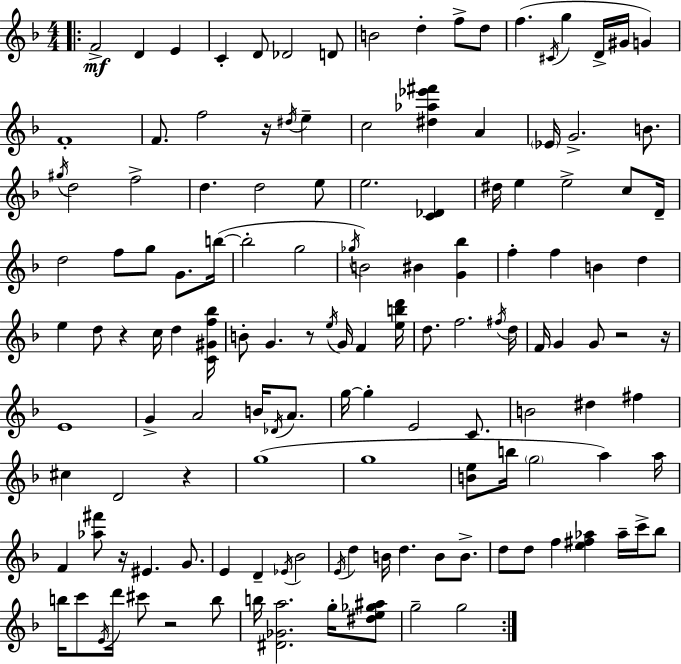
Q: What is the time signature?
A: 4/4